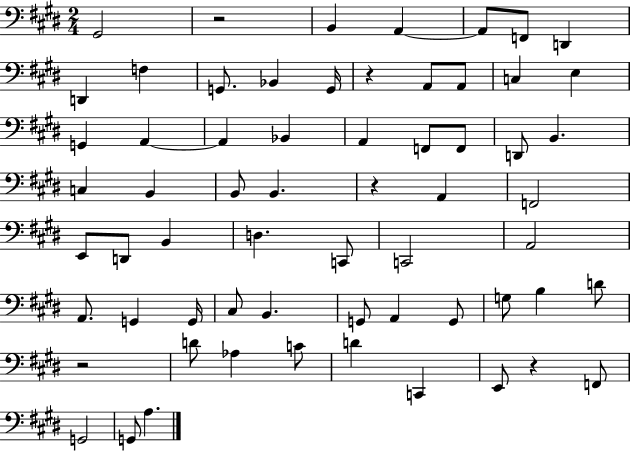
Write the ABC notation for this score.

X:1
T:
M:2/4
L:1/8
K:E clef=bass
G,,4 | z4 | B,,2 A,,2- | A,, =F,, =D,,2 |
=D,,2 =F,2 | =G,,3/2 _B,,2 =G,,/2 | z2 A,, A,, | =C,2 E,2 |
=G,,2 A,,2- | A,,2 _B,,2 | A,,2 =F,, =F,, | =D,, B,,3 |
=C,2 B,,2 | B,, B,,3 | z2 A,,2 | =F,,4 |
E,, =D,, B,,2 | =D,3 =C,, | =C,,4 | A,,4 |
A,,3/2 =G,,2 =G,,/2 | C, B,,3 | =G,, A,,2 =G,, | =G, B,2 =D |
z4 | =D _A,2 =C | =D2 =C,,2 | E,, z2 =F,, |
=G,,4 | =G,, A,3 |]